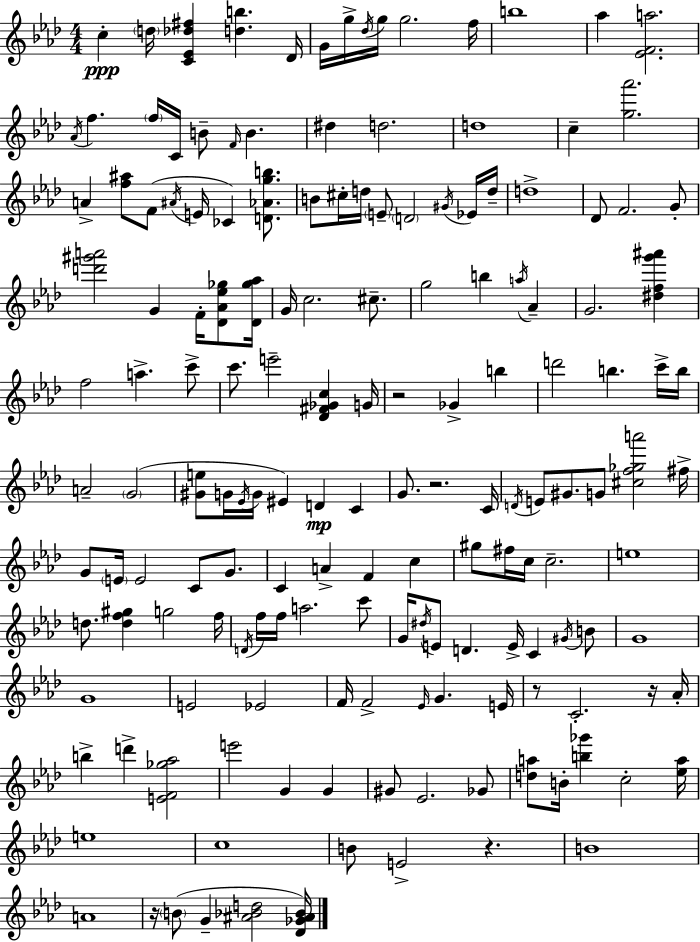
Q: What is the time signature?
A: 4/4